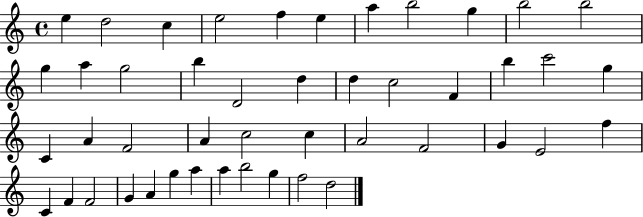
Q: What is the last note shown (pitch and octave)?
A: D5